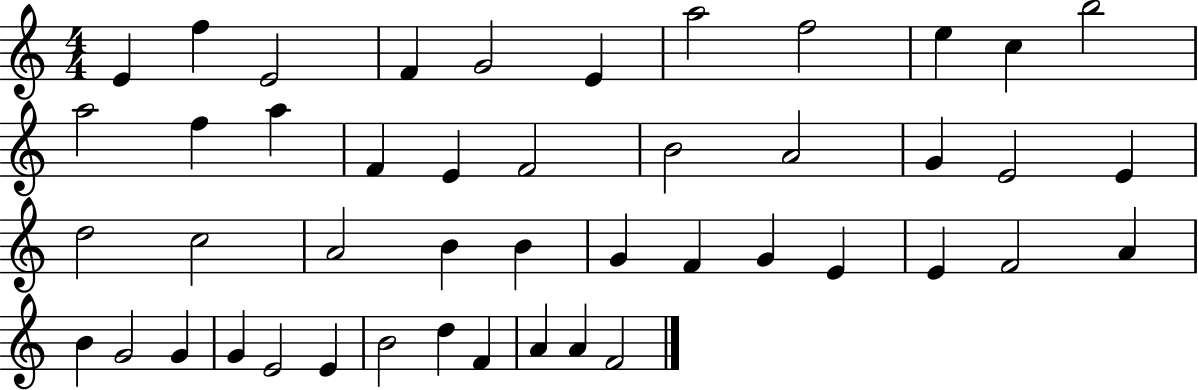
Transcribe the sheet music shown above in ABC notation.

X:1
T:
M:4/4
L:1/8
K:C
E2 f2 E4 | F2 G4 E2 | a4 f4 | e2 c2 b4 |
a4 f2 a2 | F2 E2 F4 | B4 A4 | G2 E4 E2 |
d4 c4 | A4 B2 B2 | G2 F2 G2 E2 | E2 F4 A2 |
B2 G4 G2 | G2 E4 E2 | B4 d2 F2 | A2 A2 F4 |]